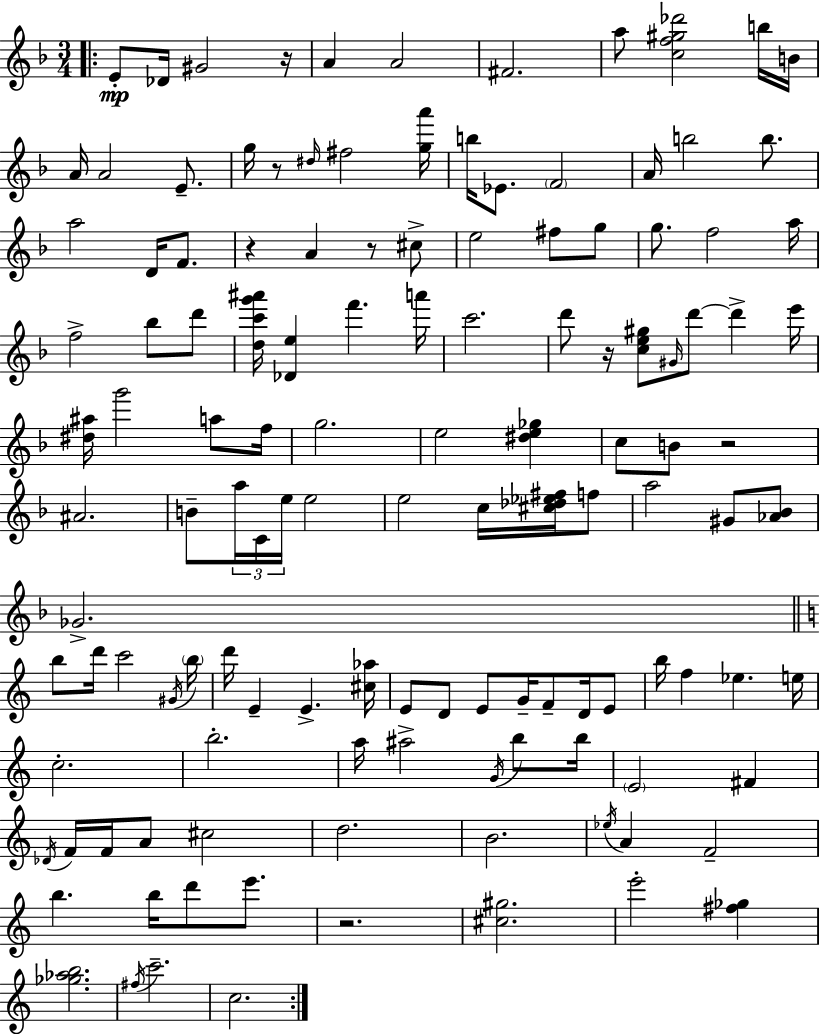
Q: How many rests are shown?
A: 7